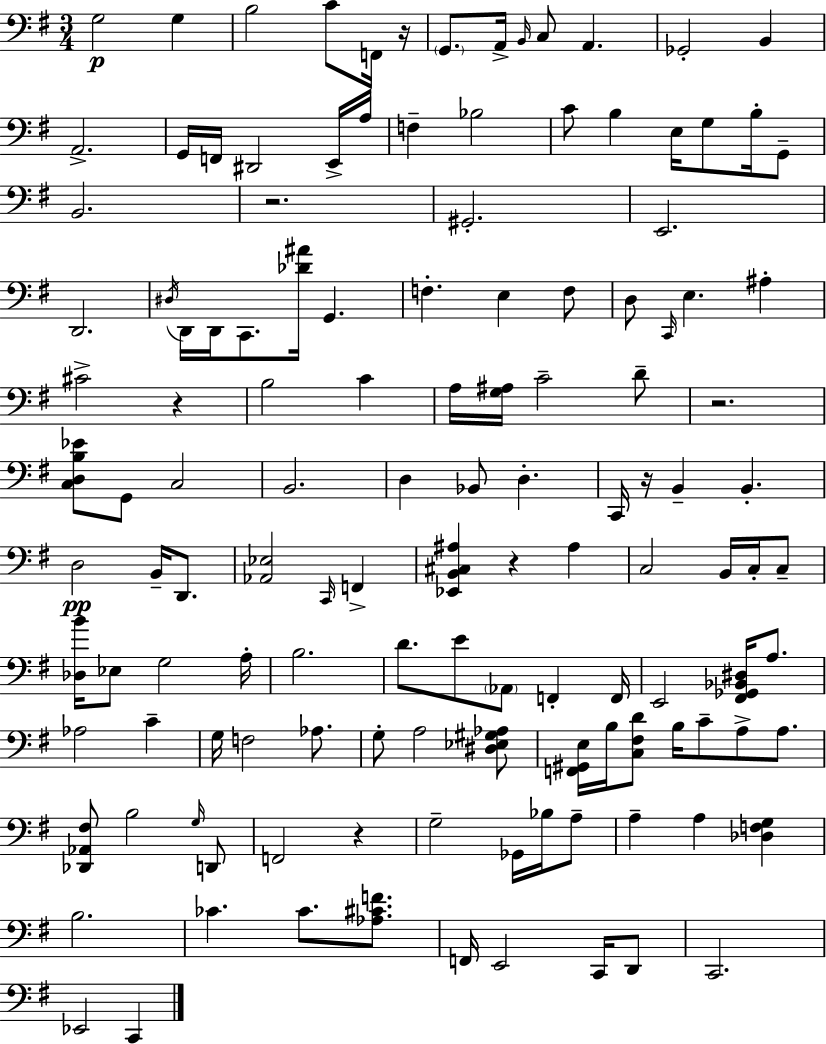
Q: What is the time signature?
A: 3/4